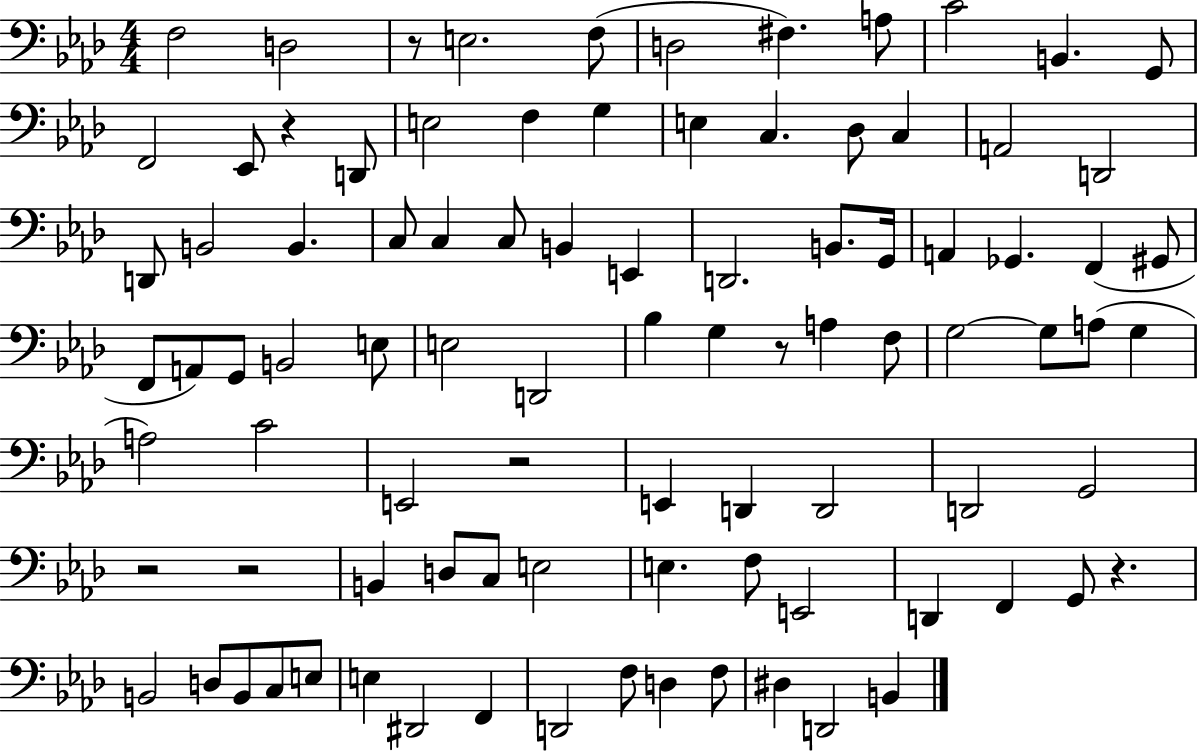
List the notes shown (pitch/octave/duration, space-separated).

F3/h D3/h R/e E3/h. F3/e D3/h F#3/q. A3/e C4/h B2/q. G2/e F2/h Eb2/e R/q D2/e E3/h F3/q G3/q E3/q C3/q. Db3/e C3/q A2/h D2/h D2/e B2/h B2/q. C3/e C3/q C3/e B2/q E2/q D2/h. B2/e. G2/s A2/q Gb2/q. F2/q G#2/e F2/e A2/e G2/e B2/h E3/e E3/h D2/h Bb3/q G3/q R/e A3/q F3/e G3/h G3/e A3/e G3/q A3/h C4/h E2/h R/h E2/q D2/q D2/h D2/h G2/h R/h R/h B2/q D3/e C3/e E3/h E3/q. F3/e E2/h D2/q F2/q G2/e R/q. B2/h D3/e B2/e C3/e E3/e E3/q D#2/h F2/q D2/h F3/e D3/q F3/e D#3/q D2/h B2/q